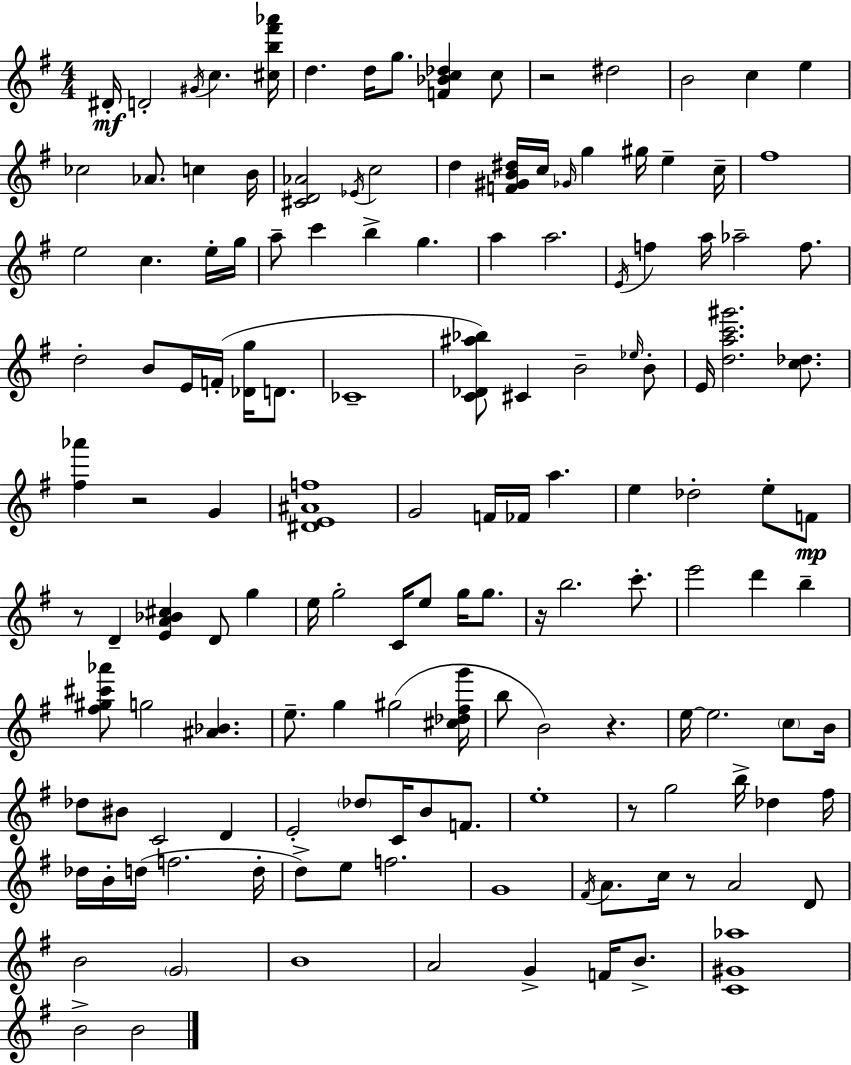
X:1
T:
M:4/4
L:1/8
K:G
!mf!.^D/2 .=D4 {/^G/2} c3 [^cbf'_a']/2 | d3 d/2 g3/2 [=F_Bc_d]2 c | z4 ^d4 | B4 c2 e2 |
_c4 _A3/2 =c2 B/2 | [^CD_A]4 {/_E/2} =c4 | d2 [=F^GB^d]/2 c/2 {_G/2} =g2 ^g/2 !tenuto!e2 !tenuto!c/2 | f8 |
e4 c3 .e/2 g/2 | !tenuto!a c'2 !accent!b2 g3 | a2 a6 | {/E/2} =f2 a/2 !tenuto!_a4 =f3/2 |
.d4 B E/2 (.=F/2 [_Dg]/2 =D3/2 | !tenuto!_C8 | [C_D^a_b]) ^C2 !tenuto!=B4 {_e/2} .=B | E/2 [dac'^g']6 [c_d]3/2 |
[f_a']2 z4 G2 | [^DE^A=f]8 | G4 =F/2 _F/2 a3 | e2 ._d4 .e !mp!=F |
z !tenuto!D2 [EA_B^c]2 D g2 | e/2 .g4 C/2 e g/2 g3/2 | z/2 b6 .c'3/2 | e'4 d'2 !tenuto!b2 |
[f^g^c'_a'] =g4 [^A_B]3 | !tenuto!e3/2 g2 (^g4 [^c_df=g']/2 | b B4) z3 | e/2- e6 c B/2 |
_d ^B C4 =D2 | .E4 _d C/2 B =F3/2 | .e8 | z g4 !accent!b/2 _d2 f/2 |
_d/2 .B/2 (=d/2 =f6 .=d/2 | !accent!d) e =f6 | G8 | {/F/2} A3/2 c/2 z A4 D |
B4 G4 | B8 | A4 !accent!G2 =F/2 !accent!B3/2 | [C^G_a]8 |
!accent!B4 B4 |]